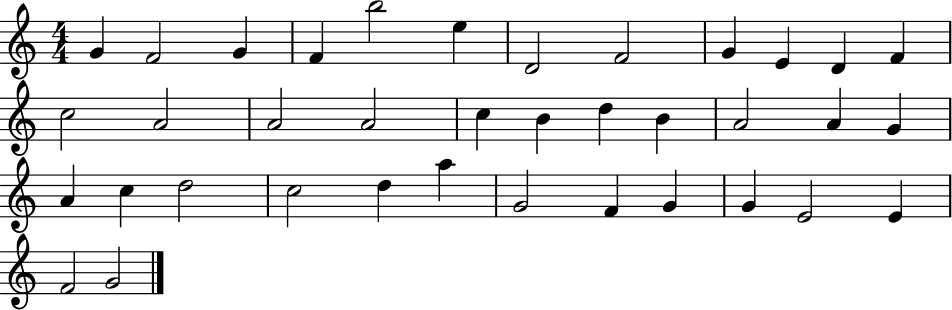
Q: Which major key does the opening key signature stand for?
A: C major